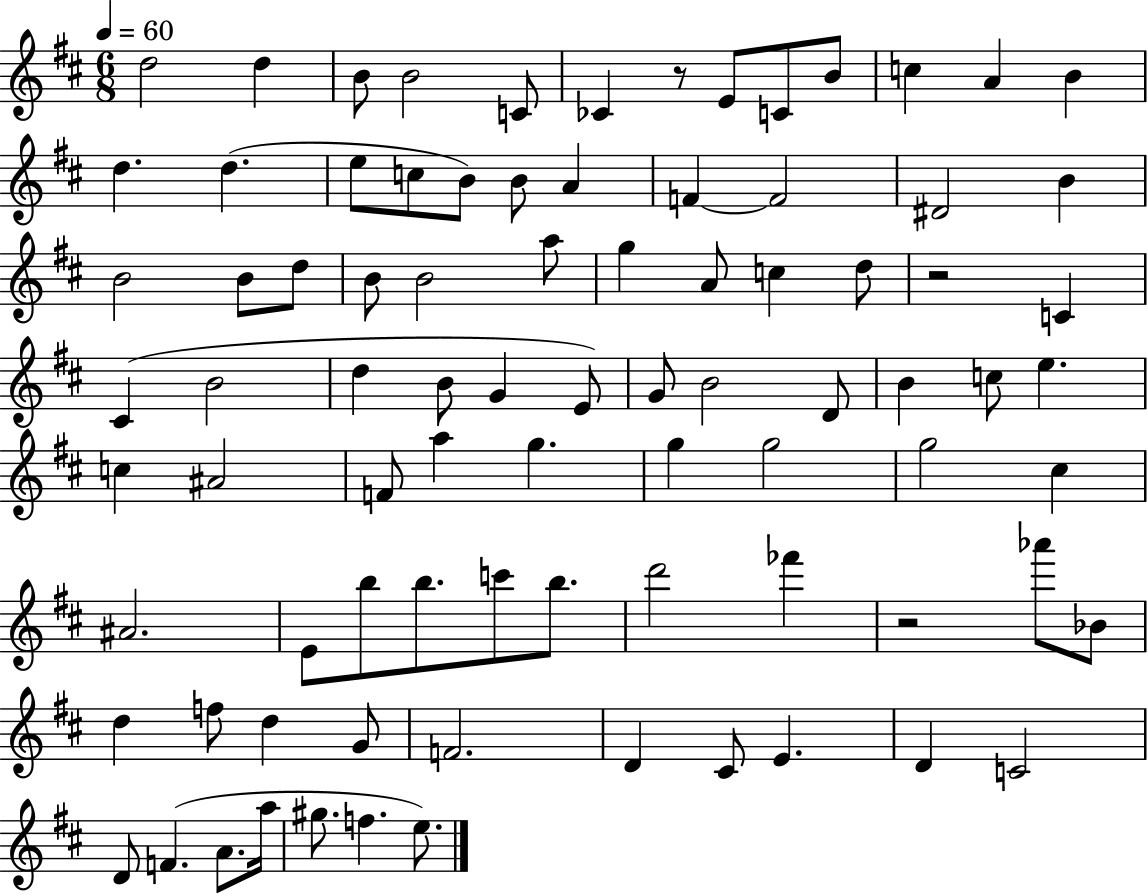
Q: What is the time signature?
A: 6/8